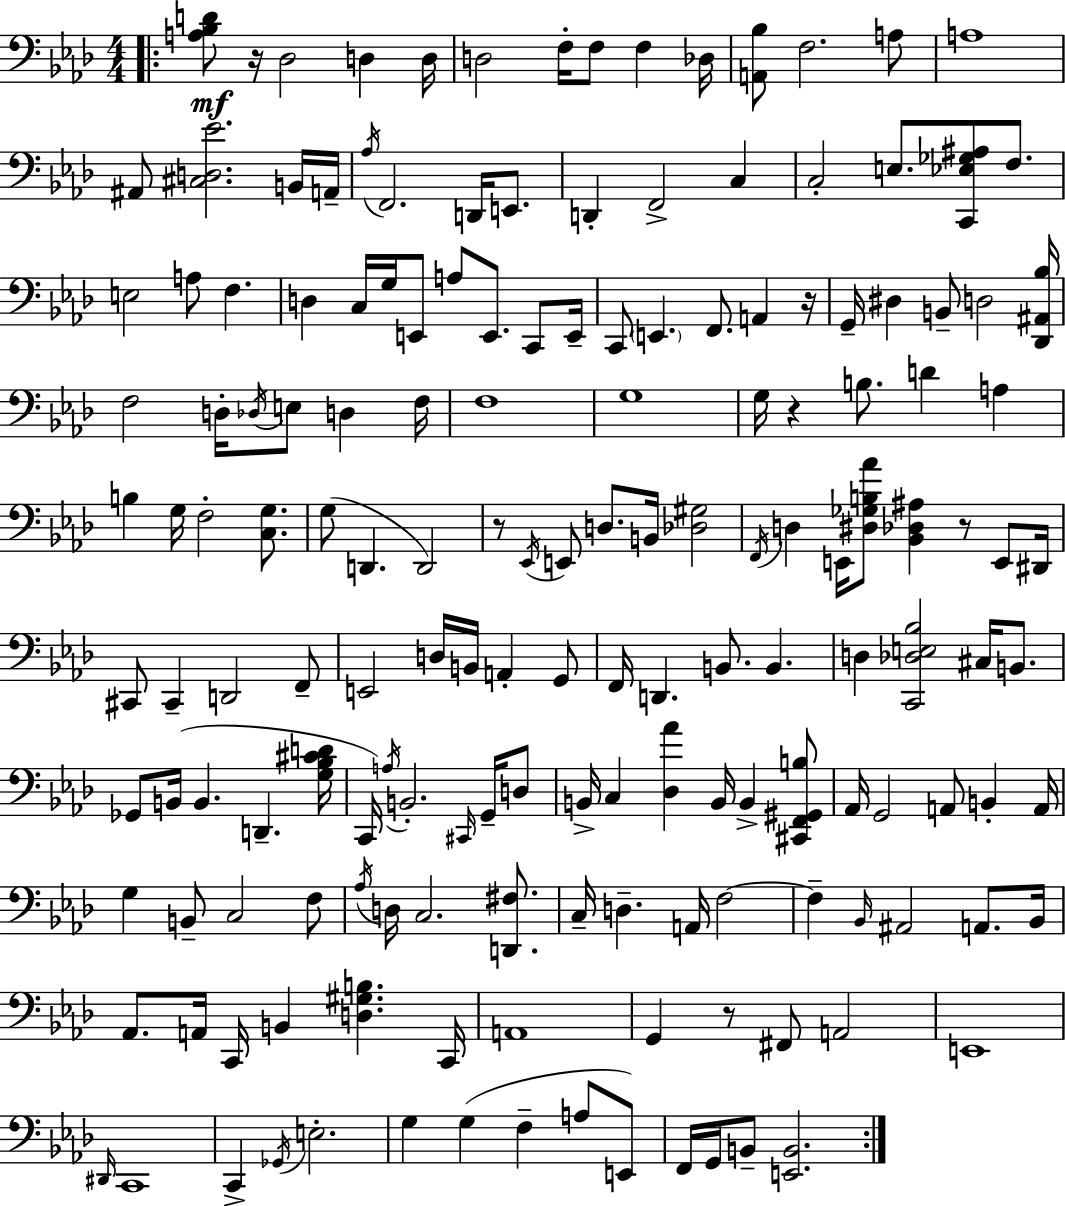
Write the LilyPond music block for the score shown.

{
  \clef bass
  \numericTimeSignature
  \time 4/4
  \key f \minor
  \repeat volta 2 { \bar ".|:" <a bes d'>8\mf r16 des2 d4 d16 | d2 f16-. f8 f4 des16 | <a, bes>8 f2. a8 | a1 | \break ais,8 <cis d ees'>2. b,16 a,16-- | \acciaccatura { aes16 } f,2. d,16 e,8. | d,4-. f,2-> c4 | c2-. e8. <c, ees ges ais>8 f8. | \break e2 a8 f4. | d4 c16 g16 e,8 a8 e,8. c,8 e,16-- | c,8 \parenthesize e,4. f,8. a,4 r16 | g,16-- dis4 b,8-- d2 <des, ais, bes>16 | \break f2 d16-. \acciaccatura { des16 } e8 d4 f16 | f1 | g1 | g16 r4 b8. d'4 a4 | \break b4 g16 f2-. <c g>8. | g8( d,4. d,2) | r8 \acciaccatura { ees,16 } e,8 d8. b,16 <des gis>2 | \acciaccatura { f,16 } d4 e,16 <dis ges b aes'>8 <bes, des ais>4 r8 e,8 dis,16 | \break cis,8 cis,4-- d,2 f,8-- | e,2 d16 b,16 a,4-. g,8 | f,16 d,4. b,8. b,4. | d4 <c, des e bes>2 cis16 b,8. | \break ges,8 b,16( b,4. d,4.-- <g bes cis' d'>16 | c,16) \acciaccatura { a16 } b,2.-. \grace { cis,16 } g,16-- d8 | b,16-> c4 <des aes'>4 b,16 b,4-> <cis, f, gis, b>8 | aes,16 g,2 a,8 b,4-. a,16 | \break g4 b,8-- c2 f8 | \acciaccatura { aes16 } d16 c2. <d, fis>8. | c16-- d4.-- a,16 f2~ | f4-- \grace { bes,16 } ais,2 a,8. bes,16 | \break aes,8. a,16 c,16 b,4 <d gis b>4. c,16 | a,1 | g,4 r8 fis,8 a,2 | e,1 | \break \grace { dis,16 } c,1 | c,4-> \acciaccatura { ges,16 } e2.-. | g4 g4( f4-- a8 e,8) | f,16 g,16 b,8-- <e, b,>2. | \break }
}